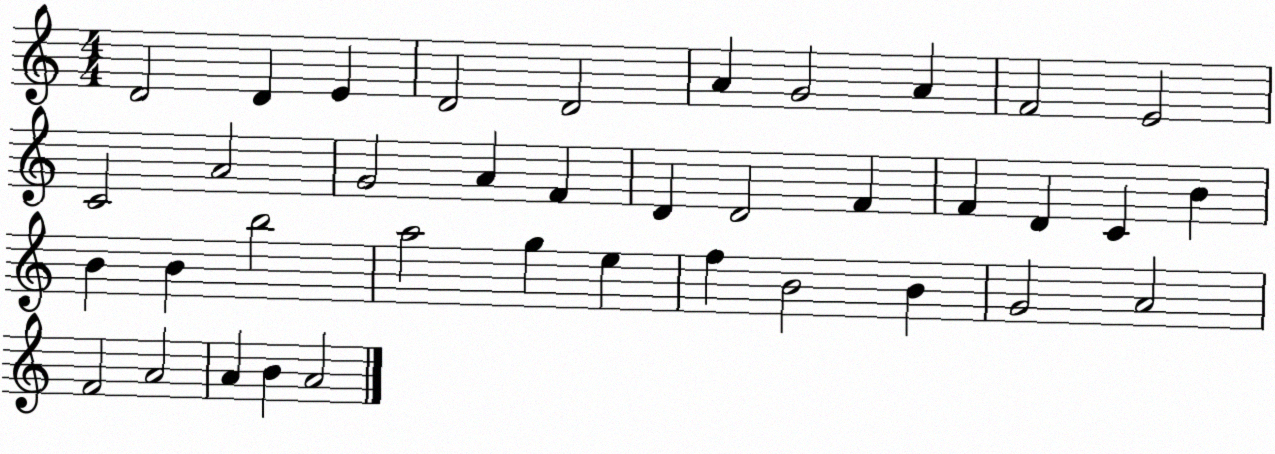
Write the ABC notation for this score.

X:1
T:
M:4/4
L:1/8
K:C
D4 D2 E2 | D4 D4 | A2 G4 A2 | F4 E4 |
C4 A4 | G4 A2 F2 | D2 D4 F2 | F2 D2 C2 B2 |
B2 B2 b4 | a4 g2 e2 | f2 B4 B2 | G4 A4 |
F4 A4 | A2 B2 A4 |]